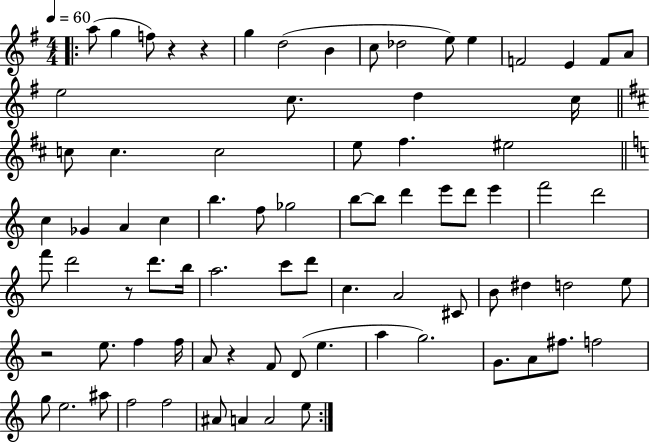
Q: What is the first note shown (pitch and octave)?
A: A5